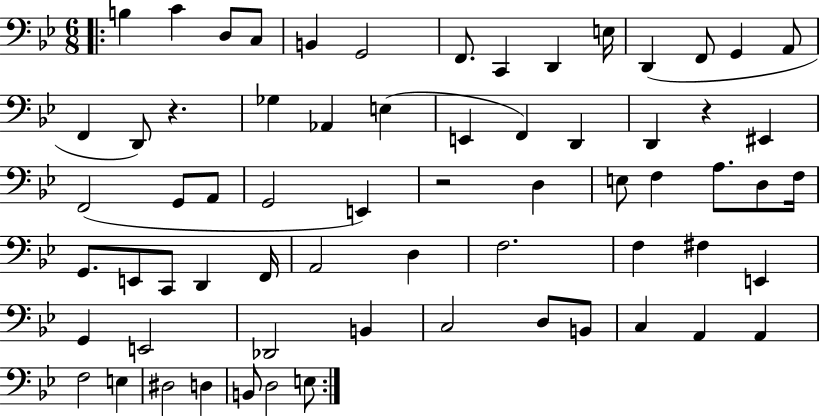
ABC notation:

X:1
T:
M:6/8
L:1/8
K:Bb clef=bass
|: =B,2 C2 D, C, | =B,,2 G,,4 | F,,3/2 C,,2 D,,2 =E,/2 | (D,,2 F,, G,,2 A,, |
F,,2 D,,) z3 | _G,2 _A,,2 (=E,2 | =E,,2 F,,2) D,,2 | D,,2 z2 ^E,,2 |
(F,,4 G,, A,, | G,,4 =E,,2) | z4 D,2 | =E, F,2 A,3/2 D, F,/2 |
G,,3/2 =E,, C,, D,,2 F,,/2 | A,,4 D,2 | F,6 | F,2 ^F,2 =E,,2 |
G,,2 =E,,4 | _D,,4 =B,,2 | C,4 D, =B,, | C,2 A,,2 A,,2 |
F,4 =E,2 | ^D,4 =D,2 | =B,, D,4 =E, :|